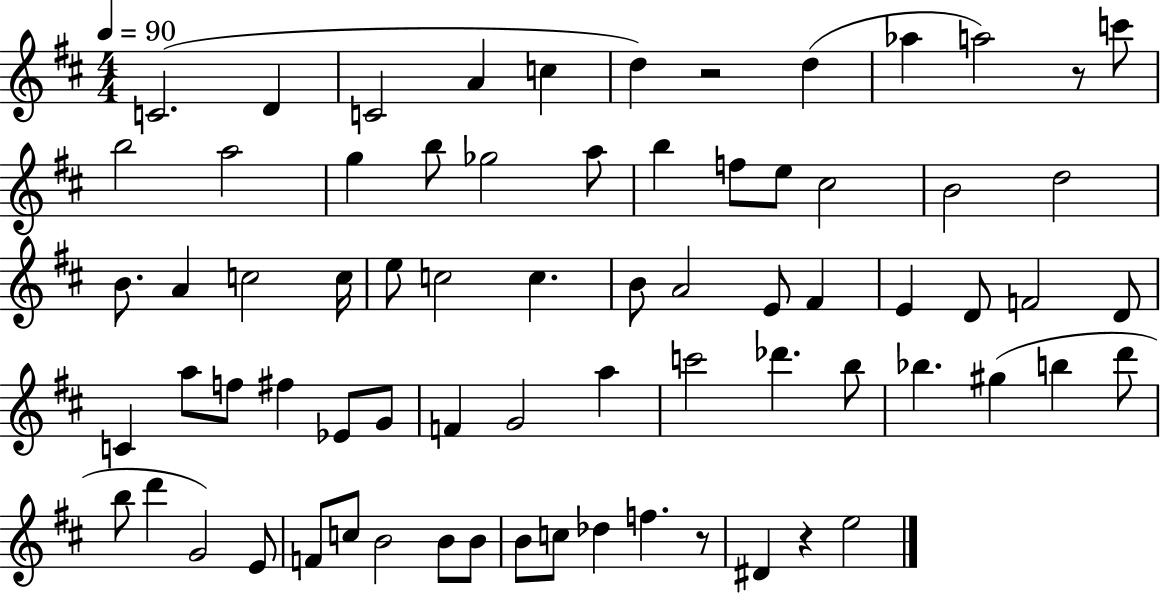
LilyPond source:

{
  \clef treble
  \numericTimeSignature
  \time 4/4
  \key d \major
  \tempo 4 = 90
  c'2.( d'4 | c'2 a'4 c''4 | d''4) r2 d''4( | aes''4 a''2) r8 c'''8 | \break b''2 a''2 | g''4 b''8 ges''2 a''8 | b''4 f''8 e''8 cis''2 | b'2 d''2 | \break b'8. a'4 c''2 c''16 | e''8 c''2 c''4. | b'8 a'2 e'8 fis'4 | e'4 d'8 f'2 d'8 | \break c'4 a''8 f''8 fis''4 ees'8 g'8 | f'4 g'2 a''4 | c'''2 des'''4. b''8 | bes''4. gis''4( b''4 d'''8 | \break b''8 d'''4 g'2) e'8 | f'8 c''8 b'2 b'8 b'8 | b'8 c''8 des''4 f''4. r8 | dis'4 r4 e''2 | \break \bar "|."
}